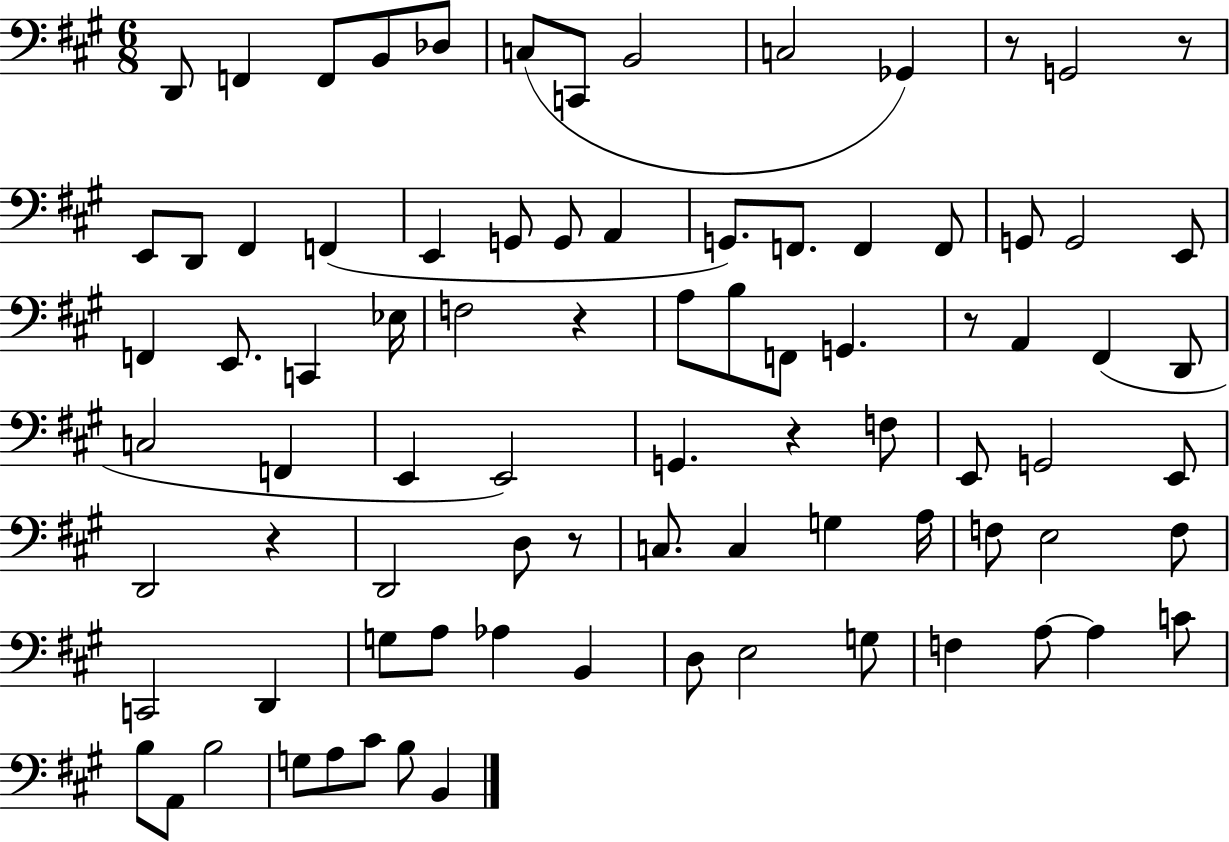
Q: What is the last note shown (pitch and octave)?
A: B2